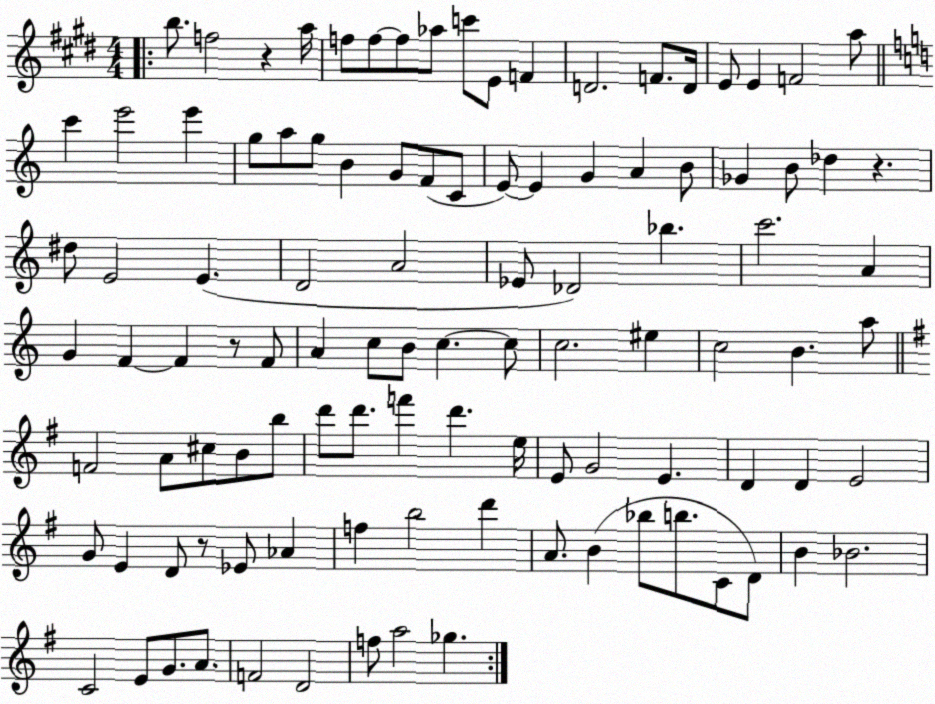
X:1
T:
M:4/4
L:1/8
K:E
|: b3/2 =f4 z2 a/2 | =f =f- =f _a =c' E =F2 | =D6 =F3/2 =D/2 | E E2 =F4 a ||
K:Am
c'2 e'4 e'2 | g a g B2 G (F C | E-) E2 G2 A2 B | _G2 B _d2 z3 |
^d E4 (E3 | D4 A4 | _E _D4) _b3 | c'6 A2 |
G2 F2- F2 z F | A2 c B c3- c | c6 ^e2 | c4 B3 a ||
K:G
=F4 A ^c B b | d' d'3/2 =f'2 d'3 e/2 | E G4 E3 | D2 D2 E4 |
G E2 D z _E _A2 | =f2 b4 d'2 | A3/2 (B2 _b =b3/2 C D) | B2 _B6 |
C4 E G3/2 A3/2 | =F4 D4 | =f a4 _g3 :|